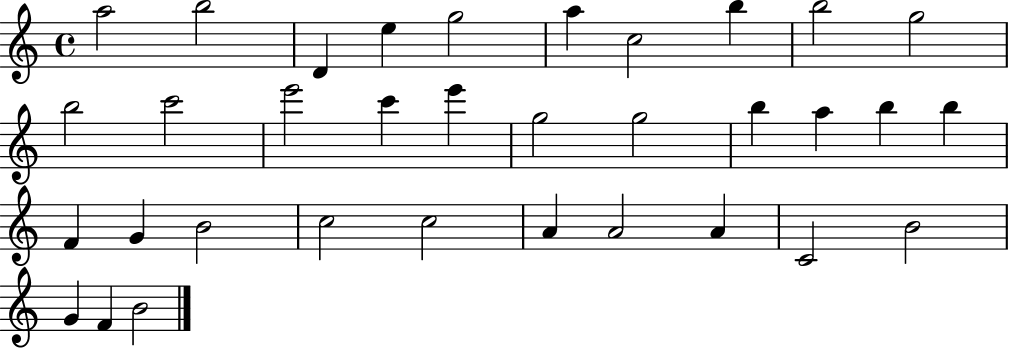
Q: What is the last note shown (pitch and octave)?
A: B4